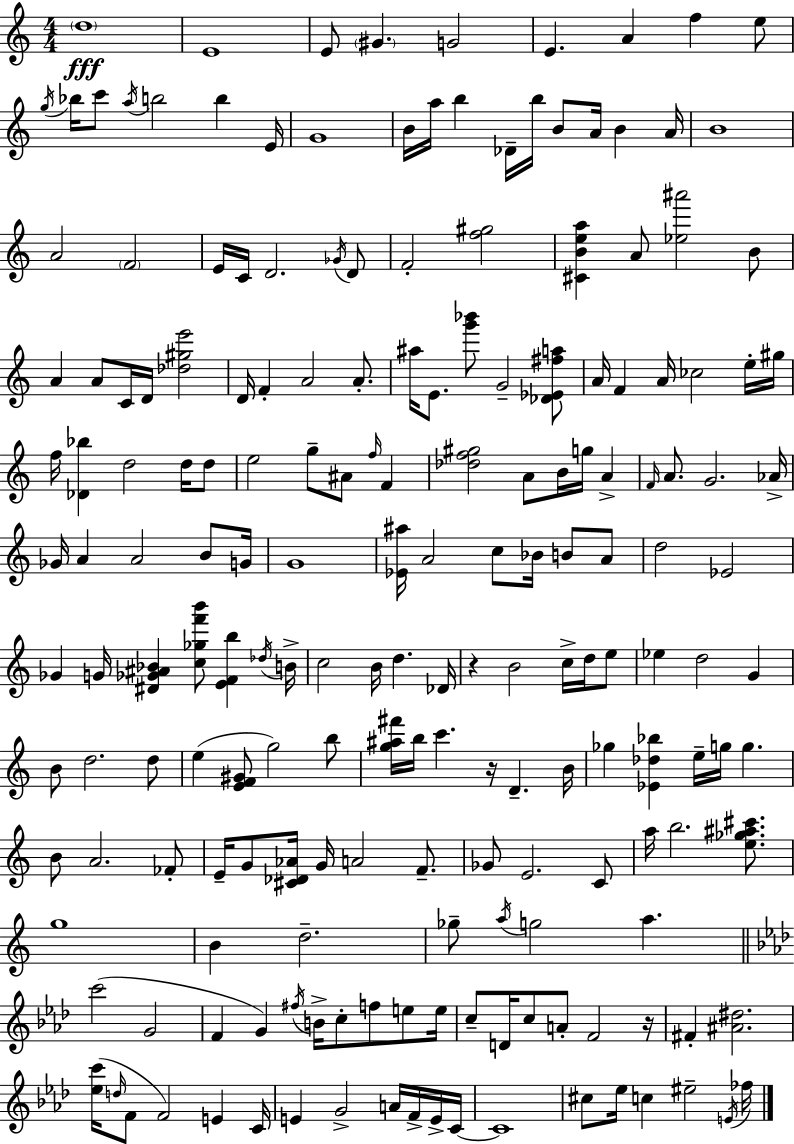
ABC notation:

X:1
T:
M:4/4
L:1/8
K:C
!fff!d8 | E8 | E ^G3 =G4 | E3 A2 f2 e |
{/g/2} _b/2 c' {/a/2} =b4 =b2 E/2 | G8 | B/2 a/2 b2 !tenuto!_D/2 b/2 B A/2 B2 A/2 | B8 |
A4 F4 | E/2 C/2 D6 {/_G/2} D | .F4 [f^g]4 | [^CBea]2 A [_e^a']4 B |
A2 A C/2 D/2 [_d^ge']4 | D/2 .F2 A4 .A3/2 | ^a/2 E3/2 [g'_b'] !tenuto!G4 [_D_E^f=a] | A/2 F2 A/2 _c4 .e/2 ^g/2 |
f/2 [_D_b]2 =d4 =d/2 =d | e4 !tenuto!g ^A {f/2} F2 | [_df^g]4 A B/2 =g/2 !accent!A2 | {F/2} A3/2 G6 !accent!_A/2 |
_G/2 A2 A4 B =G/2 | G8 | [_E^a]/2 =A4 c _B/2 =B =A | d4 _E4 |
_G2 =G/2 [^D_G^A_B]2 [c_gf'=b'] [EF=b]2 {/_d/2} !accent!=B/2 | c4 B/2 d3 _D/2 | z2 B4 !accent!c/2 d/2 e | _e2 d4 G2 |
B d6 d | (e2 [EF^G] =g4) b | [g^a^f']/2 b/2 c'3 z/2 !tenuto!D3 B/2 | _g2 [_E_d_b]2 !tenuto!=e/2 =g/2 =g3 |
B A6 ._F | !tenuto!E/2 G [^C_D_A]/2 G/2 =A4 !tenuto!F3/2 | _G E6 C | a/2 b6 [e_g^a^c']3/2 |
g8 | B2 !tenuto!d6 | !tenuto!_g {/a/2} =g4 a3 ||
K:Ab
(c'4 G4 | F2 G2) {/^f/2} !accent!=B/2 .c =f =e =e/2 | !tenuto!c =D/2 c .=A F4 z/2 | .^F2 [^A^d]6 |
([ec']/2 {=d/2} F F4) =E2 C/2 | =E2 !accent!G4 =A/2 !accent!F/2 !accent!=E/2 C/2- | C8 | ^c e/2 =c2 !tenuto!^e4 {/=E/2} _f/2 |]